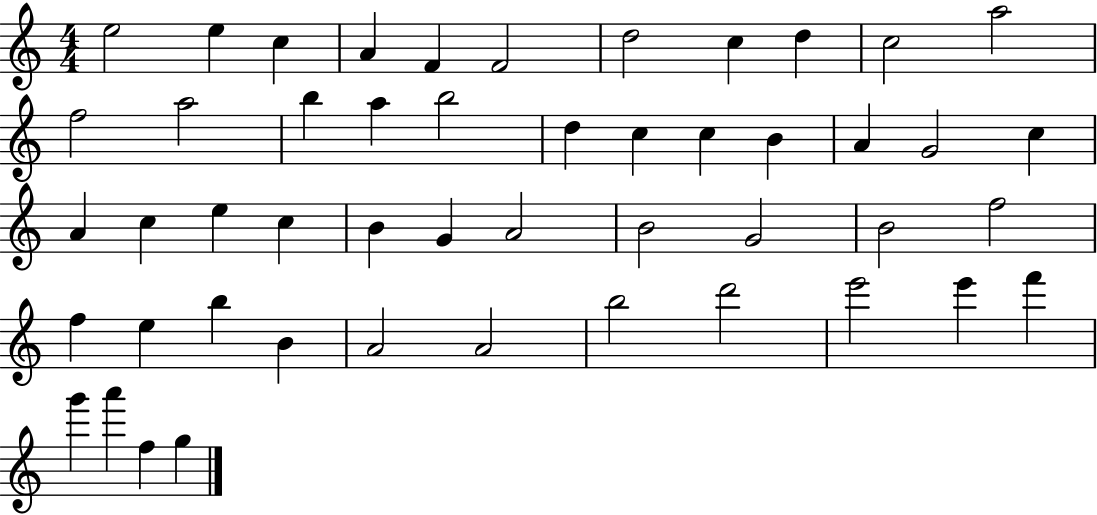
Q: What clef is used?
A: treble